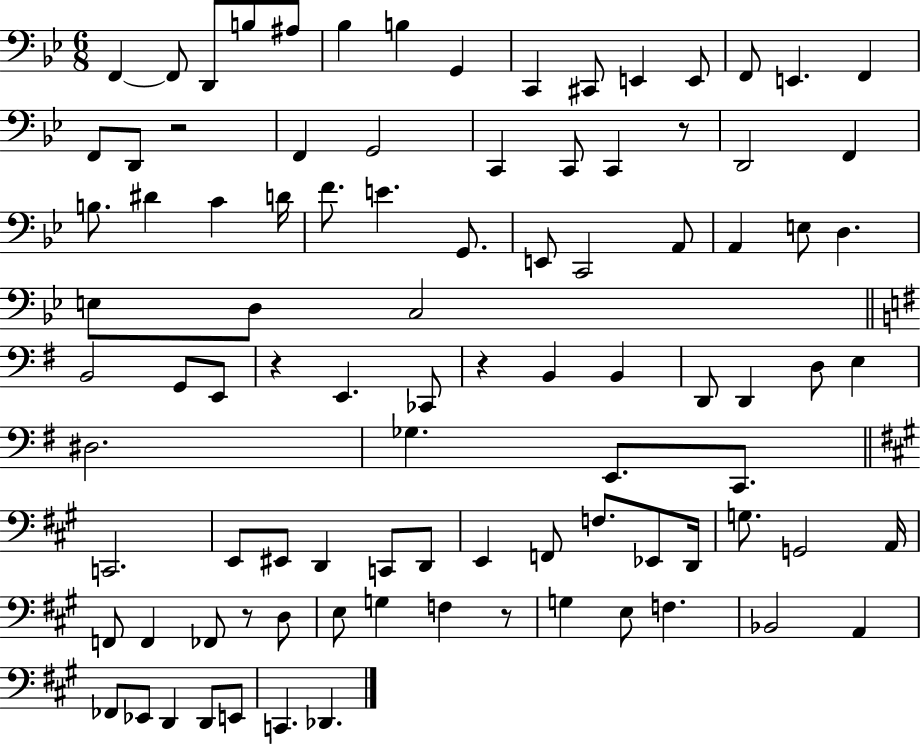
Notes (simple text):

F2/q F2/e D2/e B3/e A#3/e Bb3/q B3/q G2/q C2/q C#2/e E2/q E2/e F2/e E2/q. F2/q F2/e D2/e R/h F2/q G2/h C2/q C2/e C2/q R/e D2/h F2/q B3/e. D#4/q C4/q D4/s F4/e. E4/q. G2/e. E2/e C2/h A2/e A2/q E3/e D3/q. E3/e D3/e C3/h B2/h G2/e E2/e R/q E2/q. Cb2/e R/q B2/q B2/q D2/e D2/q D3/e E3/q D#3/h. Gb3/q. E2/e. C2/e. C2/h. E2/e E#2/e D2/q C2/e D2/e E2/q F2/e F3/e. Eb2/e D2/s G3/e. G2/h A2/s F2/e F2/q Fb2/e R/e D3/e E3/e G3/q F3/q R/e G3/q E3/e F3/q. Bb2/h A2/q Fb2/e Eb2/e D2/q D2/e E2/e C2/q. Db2/q.